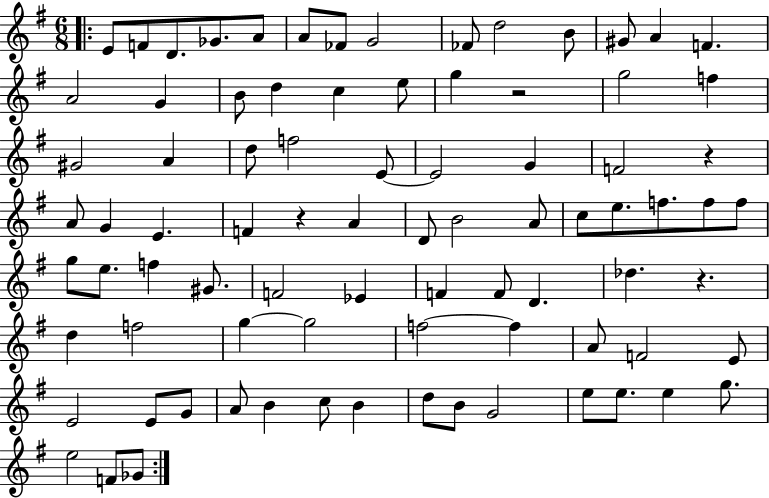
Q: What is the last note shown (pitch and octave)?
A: Gb4